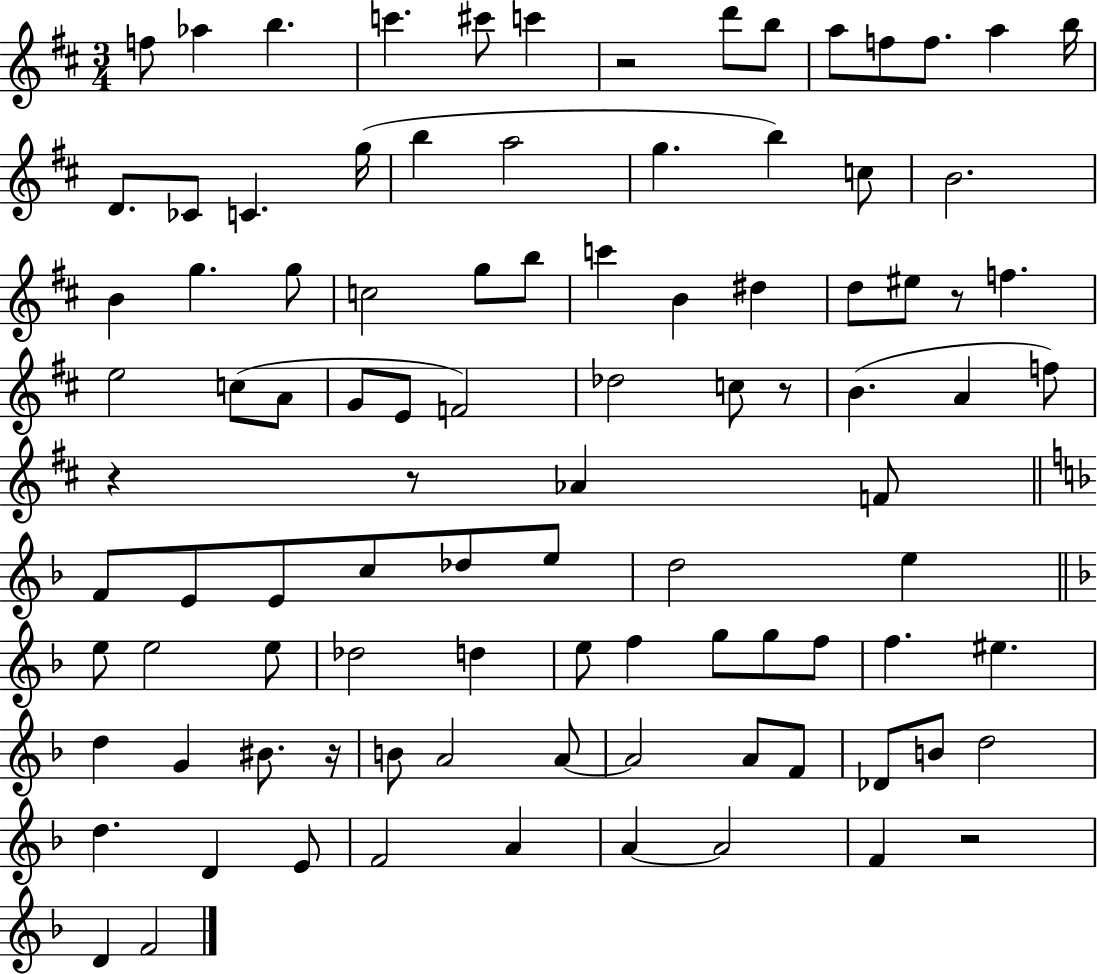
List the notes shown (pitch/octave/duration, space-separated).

F5/e Ab5/q B5/q. C6/q. C#6/e C6/q R/h D6/e B5/e A5/e F5/e F5/e. A5/q B5/s D4/e. Cb4/e C4/q. G5/s B5/q A5/h G5/q. B5/q C5/e B4/h. B4/q G5/q. G5/e C5/h G5/e B5/e C6/q B4/q D#5/q D5/e E#5/e R/e F5/q. E5/h C5/e A4/e G4/e E4/e F4/h Db5/h C5/e R/e B4/q. A4/q F5/e R/q R/e Ab4/q F4/e F4/e E4/e E4/e C5/e Db5/e E5/e D5/h E5/q E5/e E5/h E5/e Db5/h D5/q E5/e F5/q G5/e G5/e F5/e F5/q. E#5/q. D5/q G4/q B#4/e. R/s B4/e A4/h A4/e A4/h A4/e F4/e Db4/e B4/e D5/h D5/q. D4/q E4/e F4/h A4/q A4/q A4/h F4/q R/h D4/q F4/h